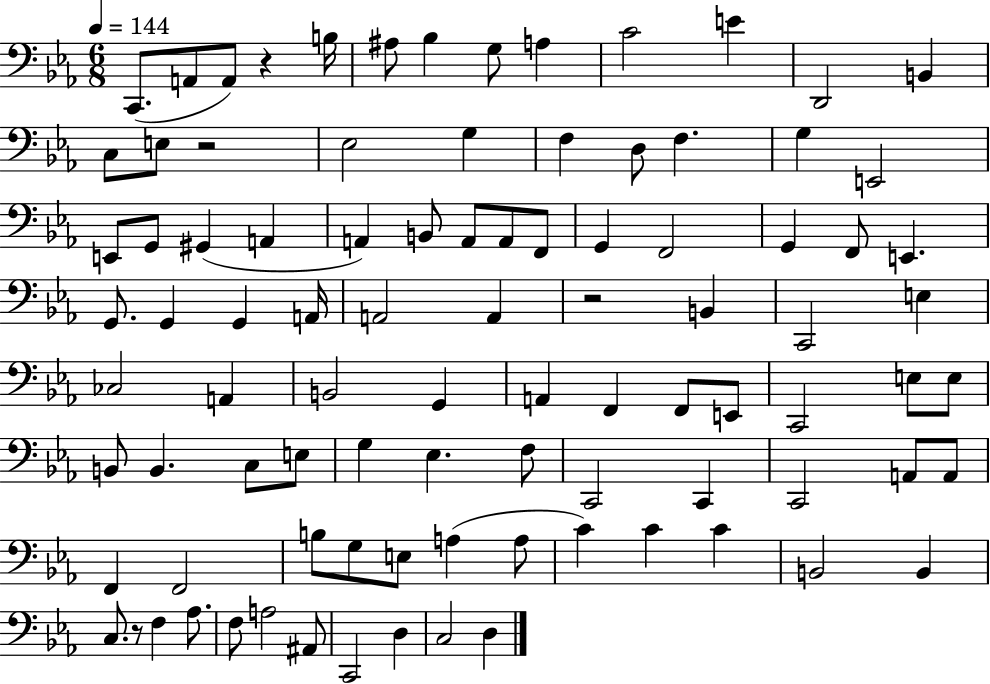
C2/e. A2/e A2/e R/q B3/s A#3/e Bb3/q G3/e A3/q C4/h E4/q D2/h B2/q C3/e E3/e R/h Eb3/h G3/q F3/q D3/e F3/q. G3/q E2/h E2/e G2/e G#2/q A2/q A2/q B2/e A2/e A2/e F2/e G2/q F2/h G2/q F2/e E2/q. G2/e. G2/q G2/q A2/s A2/h A2/q R/h B2/q C2/h E3/q Cb3/h A2/q B2/h G2/q A2/q F2/q F2/e E2/e C2/h E3/e E3/e B2/e B2/q. C3/e E3/e G3/q Eb3/q. F3/e C2/h C2/q C2/h A2/e A2/e F2/q F2/h B3/e G3/e E3/e A3/q A3/e C4/q C4/q C4/q B2/h B2/q C3/e. R/e F3/q Ab3/e. F3/e A3/h A#2/e C2/h D3/q C3/h D3/q